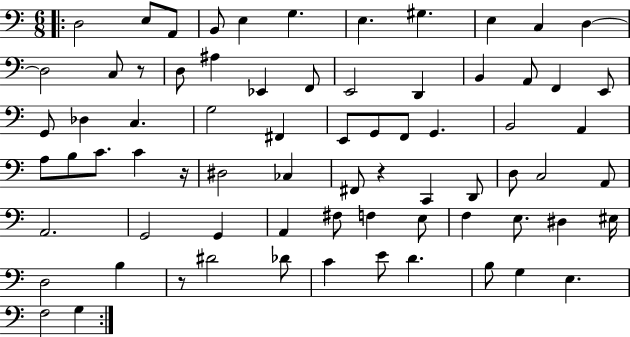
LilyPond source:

{
  \clef bass
  \numericTimeSignature
  \time 6/8
  \key c \major
  \repeat volta 2 { \bar ".|:" d2 e8 a,8 | b,8 e4 g4. | e4. gis4. | e4 c4 d4~ | \break d2 c8 r8 | d8 ais4 ees,4 f,8 | e,2 d,4 | b,4 a,8 f,4 e,8 | \break g,8 des4 c4. | g2 fis,4 | e,8 g,8 f,8 g,4. | b,2 a,4 | \break a8 b8 c'8. c'4 r16 | dis2 ces4 | fis,8 r4 c,4 d,8 | d8 c2 a,8 | \break a,2. | g,2 g,4 | a,4 fis8 f4 e8 | f4 e8. dis4 eis16 | \break d2 b4 | r8 dis'2 des'8 | c'4 e'8 d'4. | b8 g4 e4. | \break f2 g4 | }
}